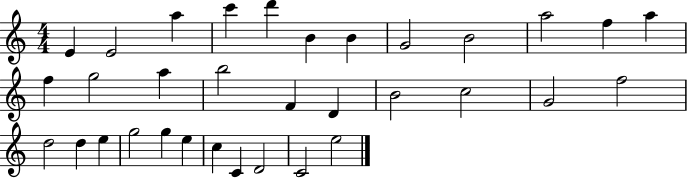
X:1
T:
M:4/4
L:1/8
K:C
E2 E4 a2 | c'2 d'2 B2 B2 | G4 B4 | a4 f2 a2 |
f2 g4 a2 | b4 F2 D2 | B4 c4 | G4 f4 |
d4 d2 e2 | g4 g2 e2 | c2 C2 D4 | C4 e4 |]